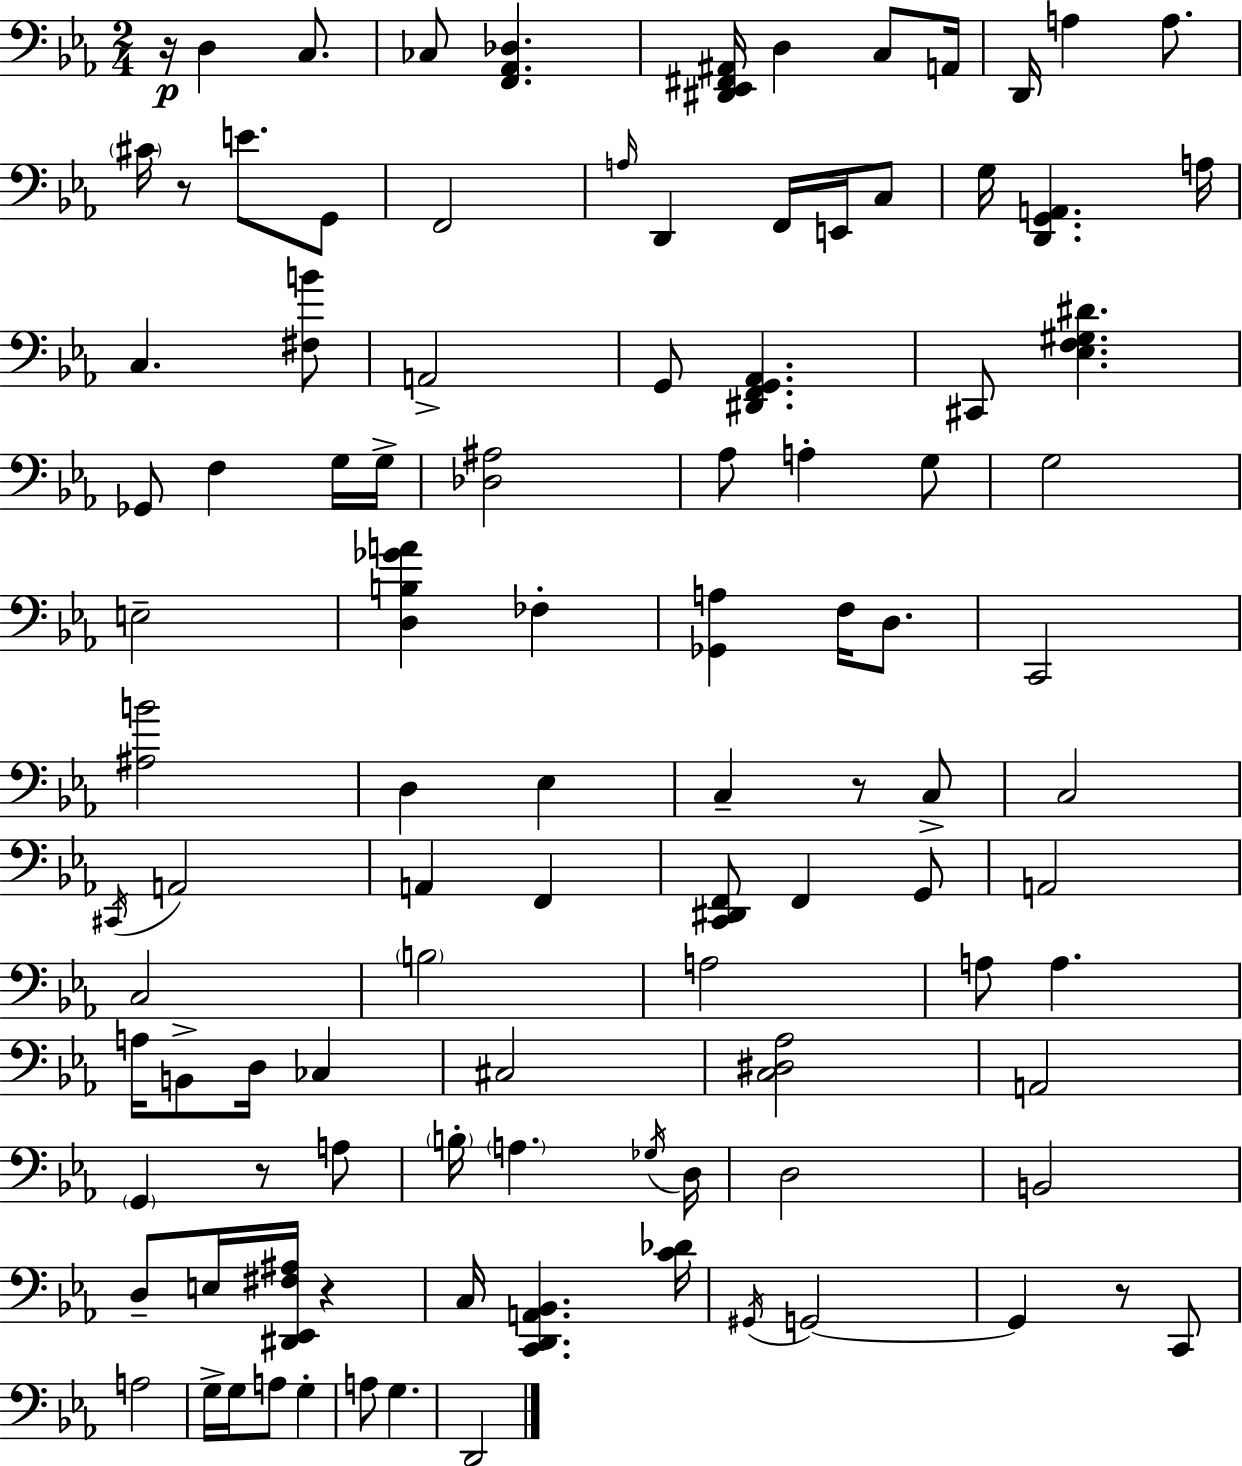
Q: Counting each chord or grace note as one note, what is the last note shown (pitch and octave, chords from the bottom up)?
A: D2